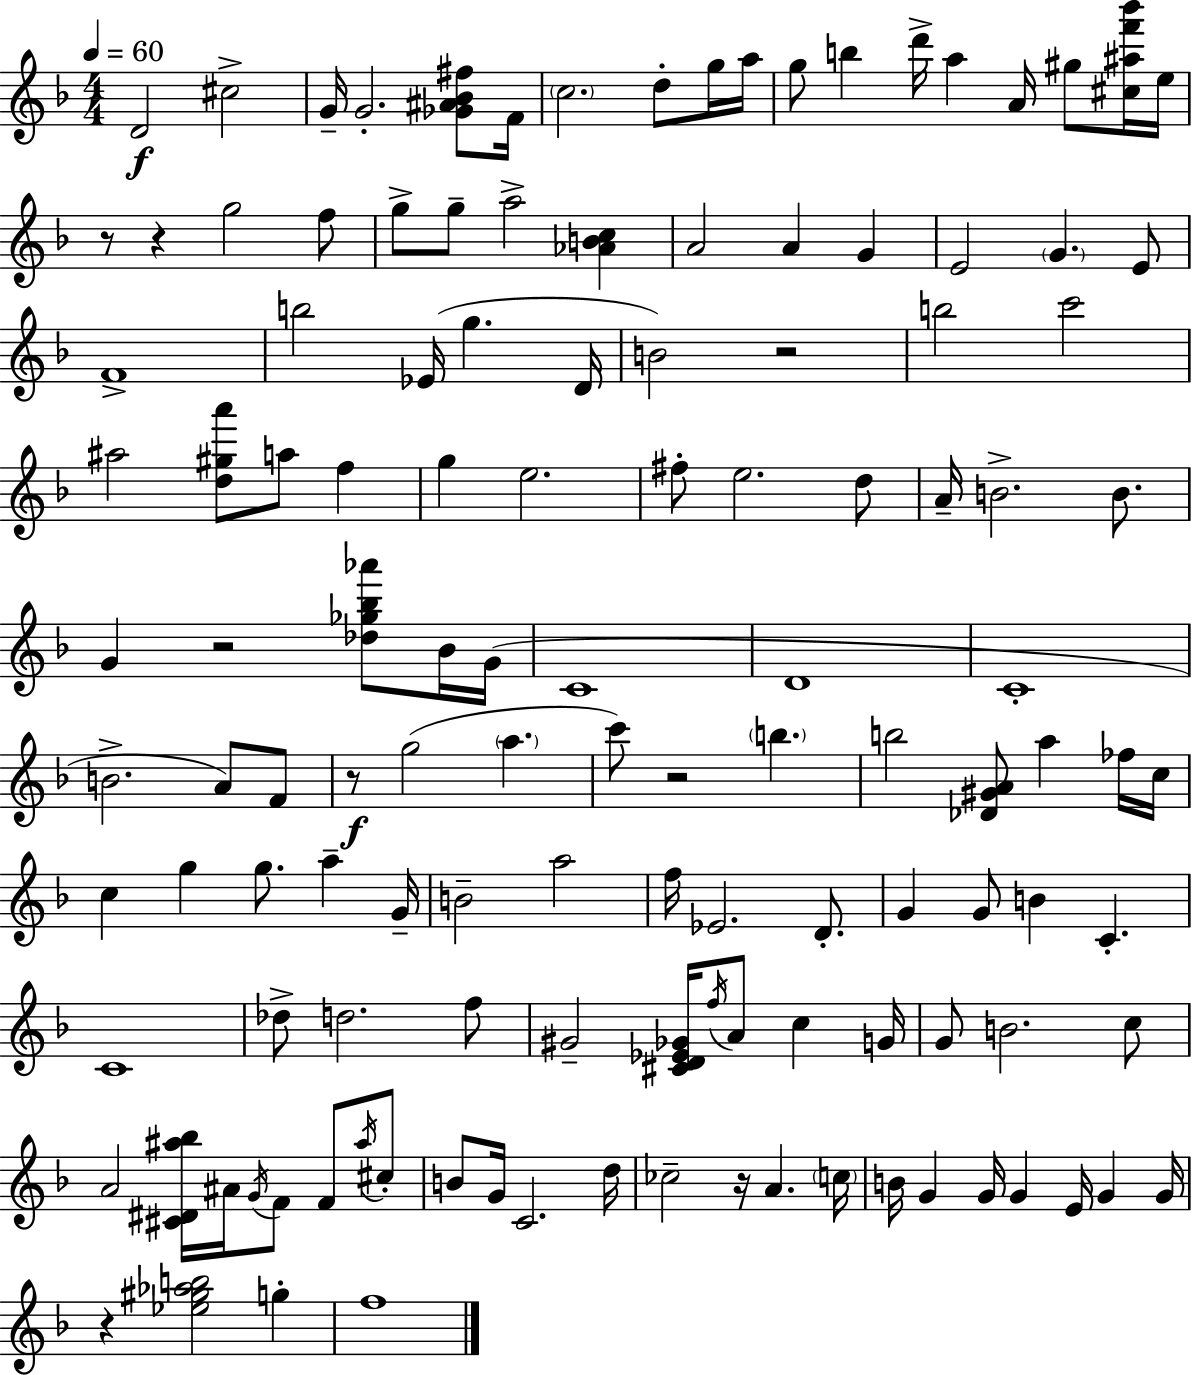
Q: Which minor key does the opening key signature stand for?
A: D minor